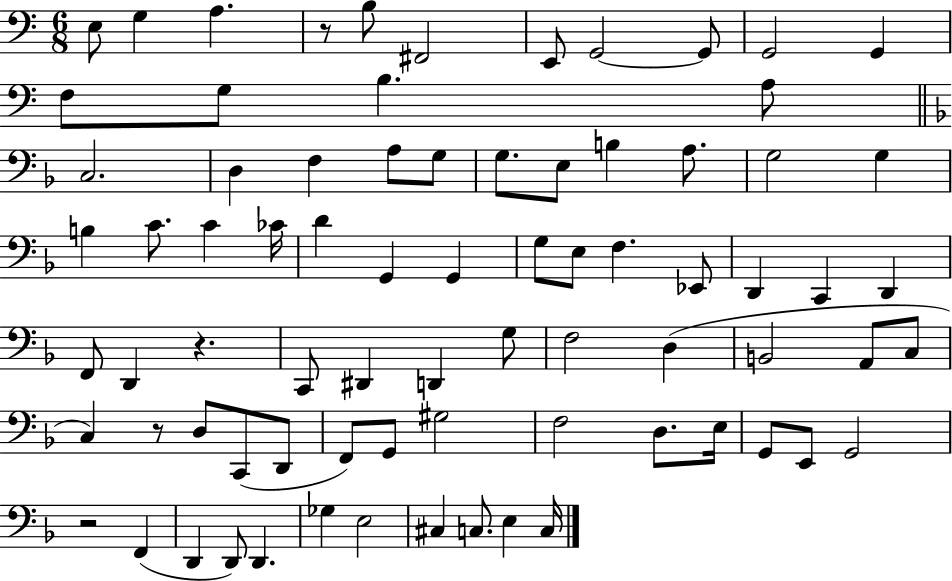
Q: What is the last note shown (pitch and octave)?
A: C3